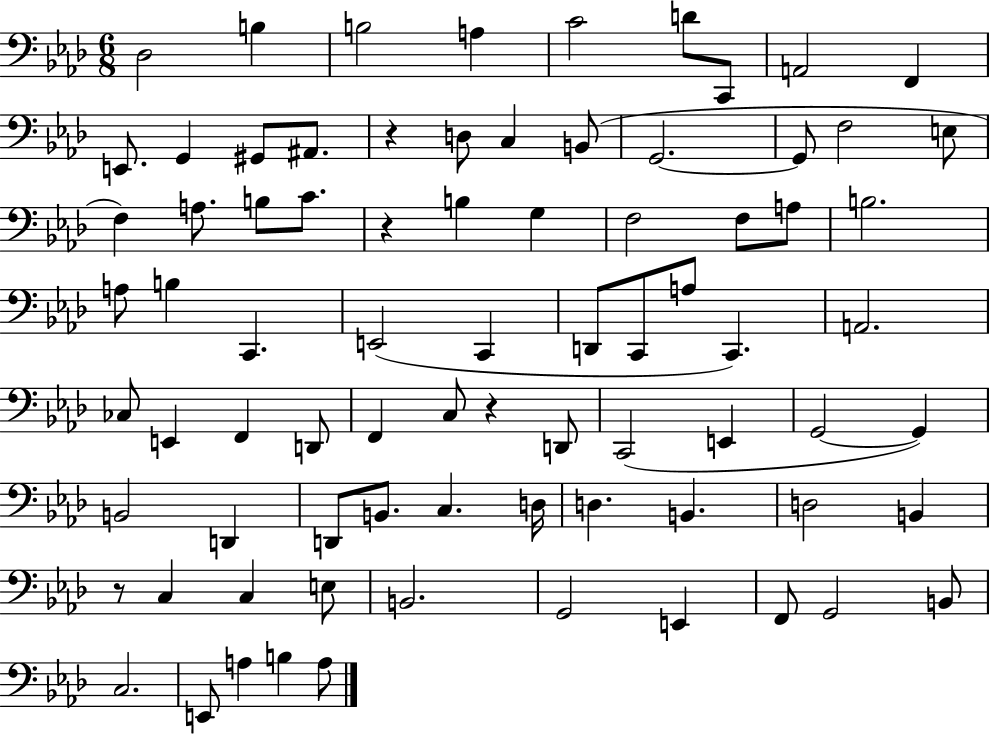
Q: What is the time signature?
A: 6/8